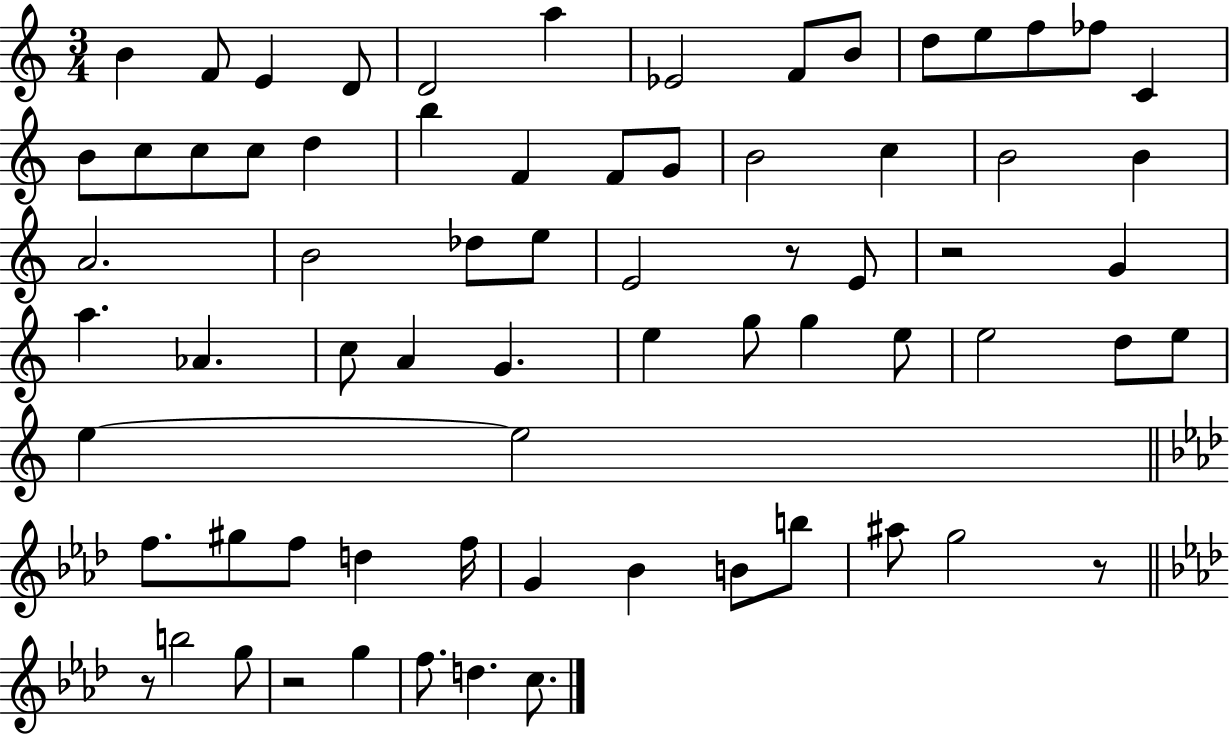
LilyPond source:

{
  \clef treble
  \numericTimeSignature
  \time 3/4
  \key c \major
  b'4 f'8 e'4 d'8 | d'2 a''4 | ees'2 f'8 b'8 | d''8 e''8 f''8 fes''8 c'4 | \break b'8 c''8 c''8 c''8 d''4 | b''4 f'4 f'8 g'8 | b'2 c''4 | b'2 b'4 | \break a'2. | b'2 des''8 e''8 | e'2 r8 e'8 | r2 g'4 | \break a''4. aes'4. | c''8 a'4 g'4. | e''4 g''8 g''4 e''8 | e''2 d''8 e''8 | \break e''4~ e''2 | \bar "||" \break \key aes \major f''8. gis''8 f''8 d''4 f''16 | g'4 bes'4 b'8 b''8 | ais''8 g''2 r8 | \bar "||" \break \key f \minor r8 b''2 g''8 | r2 g''4 | f''8. d''4. c''8. | \bar "|."
}